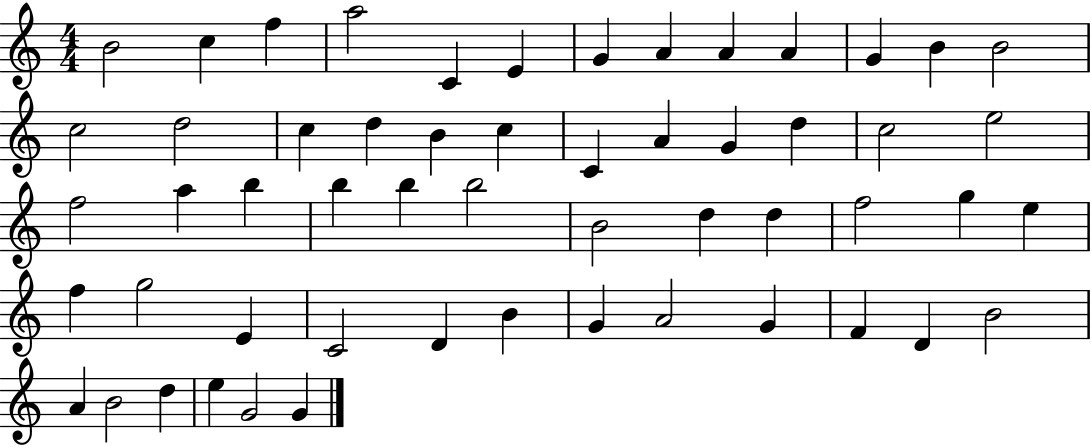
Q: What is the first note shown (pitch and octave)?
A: B4